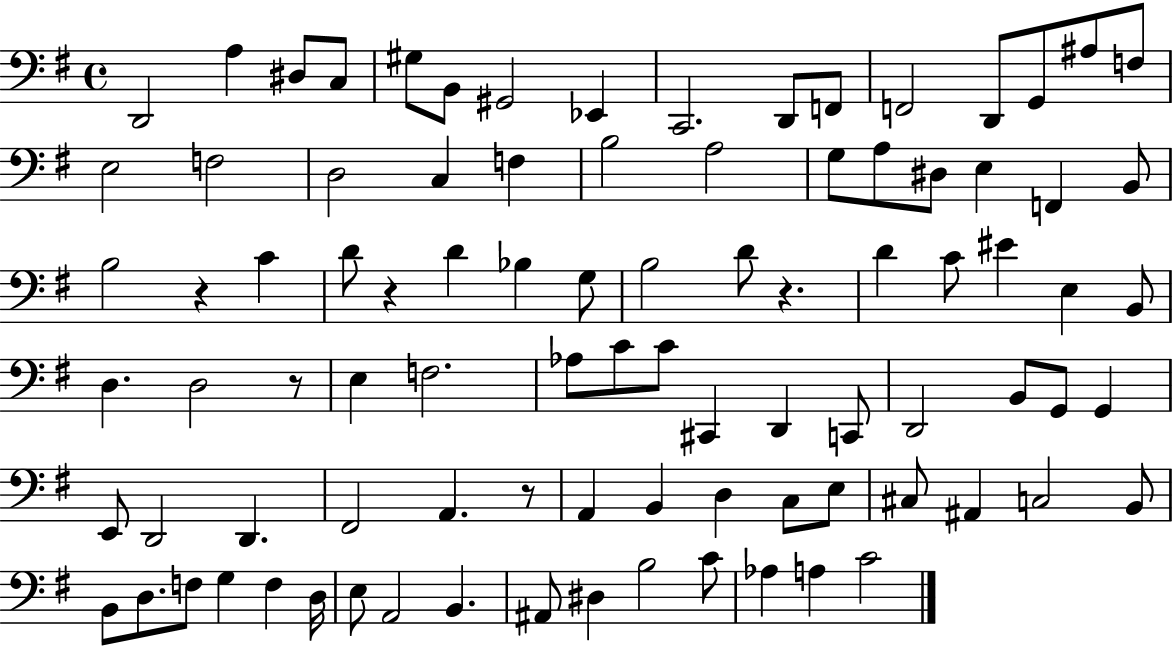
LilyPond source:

{
  \clef bass
  \time 4/4
  \defaultTimeSignature
  \key g \major
  d,2 a4 dis8 c8 | gis8 b,8 gis,2 ees,4 | c,2. d,8 f,8 | f,2 d,8 g,8 ais8 f8 | \break e2 f2 | d2 c4 f4 | b2 a2 | g8 a8 dis8 e4 f,4 b,8 | \break b2 r4 c'4 | d'8 r4 d'4 bes4 g8 | b2 d'8 r4. | d'4 c'8 eis'4 e4 b,8 | \break d4. d2 r8 | e4 f2. | aes8 c'8 c'8 cis,4 d,4 c,8 | d,2 b,8 g,8 g,4 | \break e,8 d,2 d,4. | fis,2 a,4. r8 | a,4 b,4 d4 c8 e8 | cis8 ais,4 c2 b,8 | \break b,8 d8. f8 g4 f4 d16 | e8 a,2 b,4. | ais,8 dis4 b2 c'8 | aes4 a4 c'2 | \break \bar "|."
}